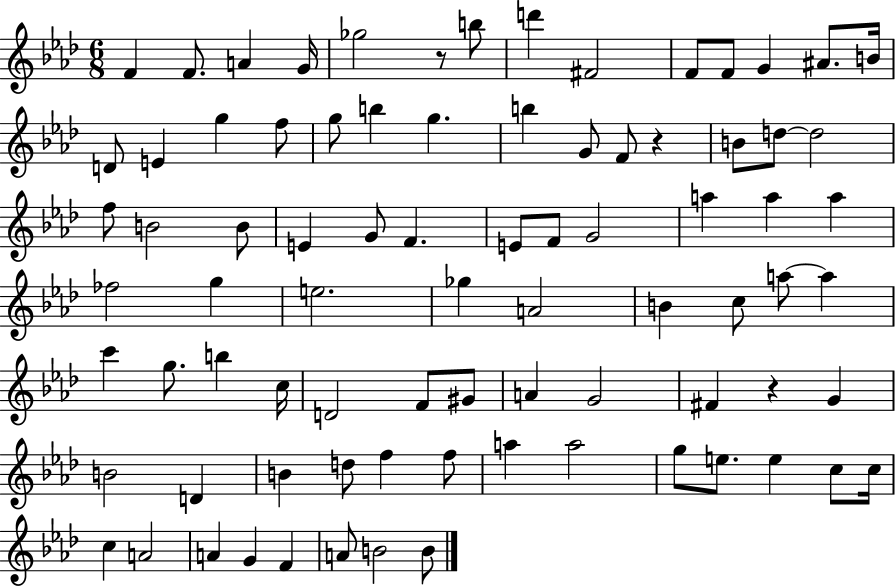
X:1
T:
M:6/8
L:1/8
K:Ab
F2 F3/2 =A2 G/2 | _g4 z =b | =d'2 ^F4 | F F G2 ^A3/2 =B/2 |
=D =E2 g2 f | g =b2 g3 | =b2 G F z2 | =B =d- =d4 |
f =B4 =B | =E2 G F3 | =E F G4 | =a2 =a2 =a2 |
_f4 g2 | =e6 | _g2 =A4 | =B2 c =a- =a2 |
c'2 g3/2 =b2 c/2 | =D4 F ^G | =A2 G4 | ^F2 z2 G2 |
=B4 =D2 | =B2 =d f2 f | =a2 =a4 | g =e3/2 =e2 c c/2 |
c2 =A4 | =A2 G2 F2 | =A =B4 =B |]